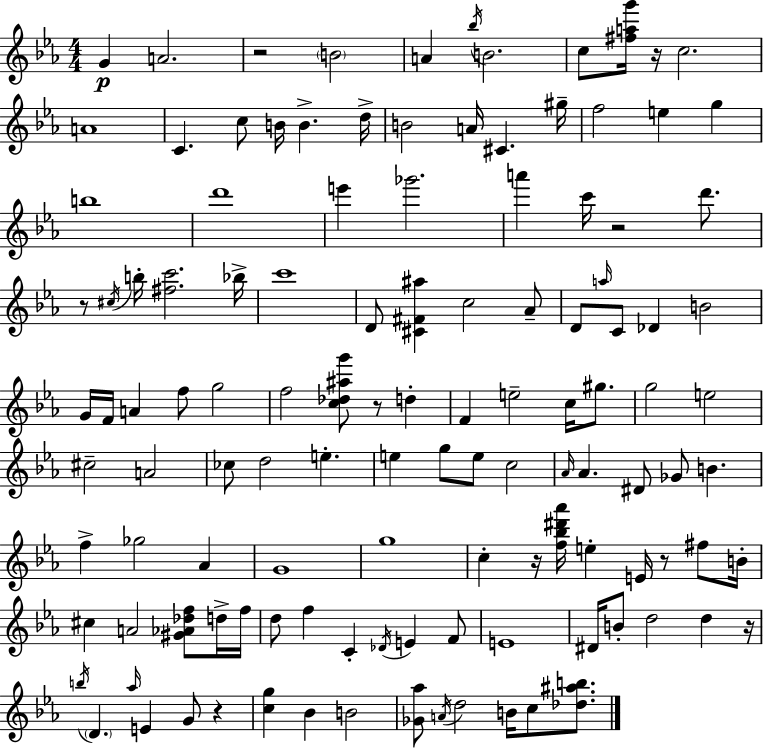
G4/q A4/h. R/h B4/h A4/q {Bb5/s} B4/h. C5/e [F#5,A5,G6]/s R/s C5/h. A4/w C4/q. C5/e B4/s B4/q. D5/s B4/h A4/s C#4/q. G#5/s F5/h E5/q G5/q B5/w D6/w E6/q Gb6/h. A6/q C6/s R/h D6/e. R/e {C#5/s} B5/s [F#5,C6]/h. Bb5/s C6/w D4/e [C#4,F#4,A#5]/q C5/h Ab4/e D4/e {A5/s} C4/e Db4/q B4/h G4/s F4/s A4/q F5/e G5/h F5/h [C5,Db5,A#5,G6]/e R/e D5/q F4/q E5/h C5/s G#5/e. G5/h E5/h C#5/h A4/h Cb5/e D5/h E5/q. E5/q G5/e E5/e C5/h {Ab4/s} Ab4/q. D#4/e Gb4/e B4/q. F5/q Gb5/h Ab4/q G4/w G5/w C5/q R/s [F5,Bb5,D#6,Ab6]/s E5/q E4/s R/e F#5/e B4/s C#5/q A4/h [G#4,Ab4,Db5,F5]/e D5/s F5/s D5/e F5/q C4/q {Db4/s} E4/q F4/e E4/w D#4/s B4/e D5/h D5/q R/s {B5/s} D4/q. {Ab5/s} E4/q G4/e R/q [C5,G5]/q Bb4/q B4/h [Gb4,Ab5]/e {A4/s} D5/h B4/s C5/e [Db5,A#5,B5]/e.